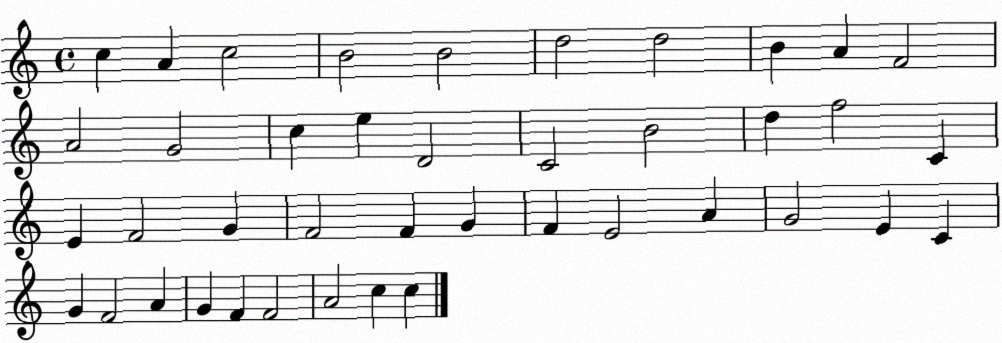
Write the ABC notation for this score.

X:1
T:
M:C
L:1/8
K:C
c2 A2 c4 | B4 B4 | d4 d4 | B2 A2 F4 |
A4 G4 | c2 e2 D4 | C4 B4 | d2 f4 C2 |
E2 F4 G2 | F4 F2 G2 | F2 E4 A2 | G4 E2 C2 |
G2 F4 A2 | G2 F2 F4 | A4 c2 c2 |]